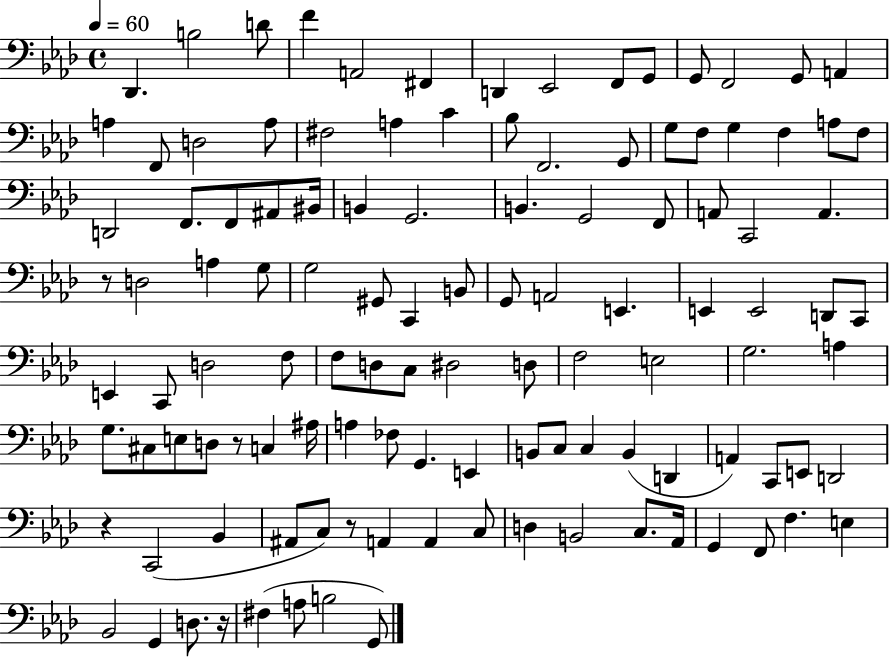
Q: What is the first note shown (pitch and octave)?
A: Db2